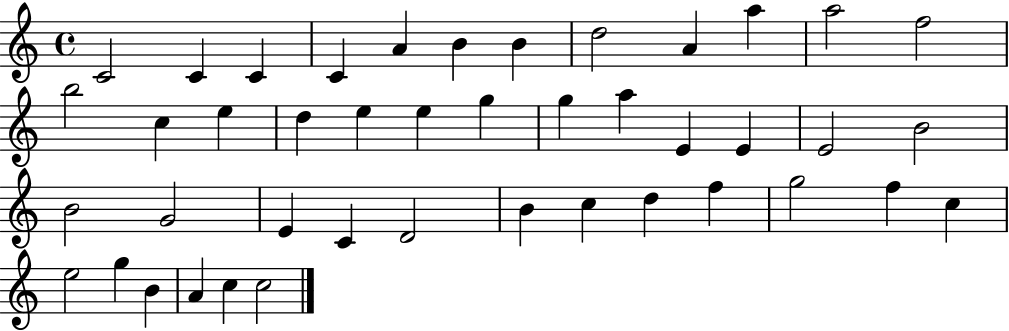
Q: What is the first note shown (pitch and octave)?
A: C4